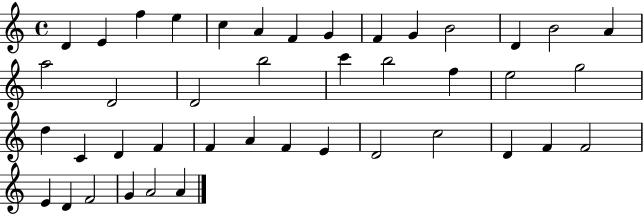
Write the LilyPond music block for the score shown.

{
  \clef treble
  \time 4/4
  \defaultTimeSignature
  \key c \major
  d'4 e'4 f''4 e''4 | c''4 a'4 f'4 g'4 | f'4 g'4 b'2 | d'4 b'2 a'4 | \break a''2 d'2 | d'2 b''2 | c'''4 b''2 f''4 | e''2 g''2 | \break d''4 c'4 d'4 f'4 | f'4 a'4 f'4 e'4 | d'2 c''2 | d'4 f'4 f'2 | \break e'4 d'4 f'2 | g'4 a'2 a'4 | \bar "|."
}